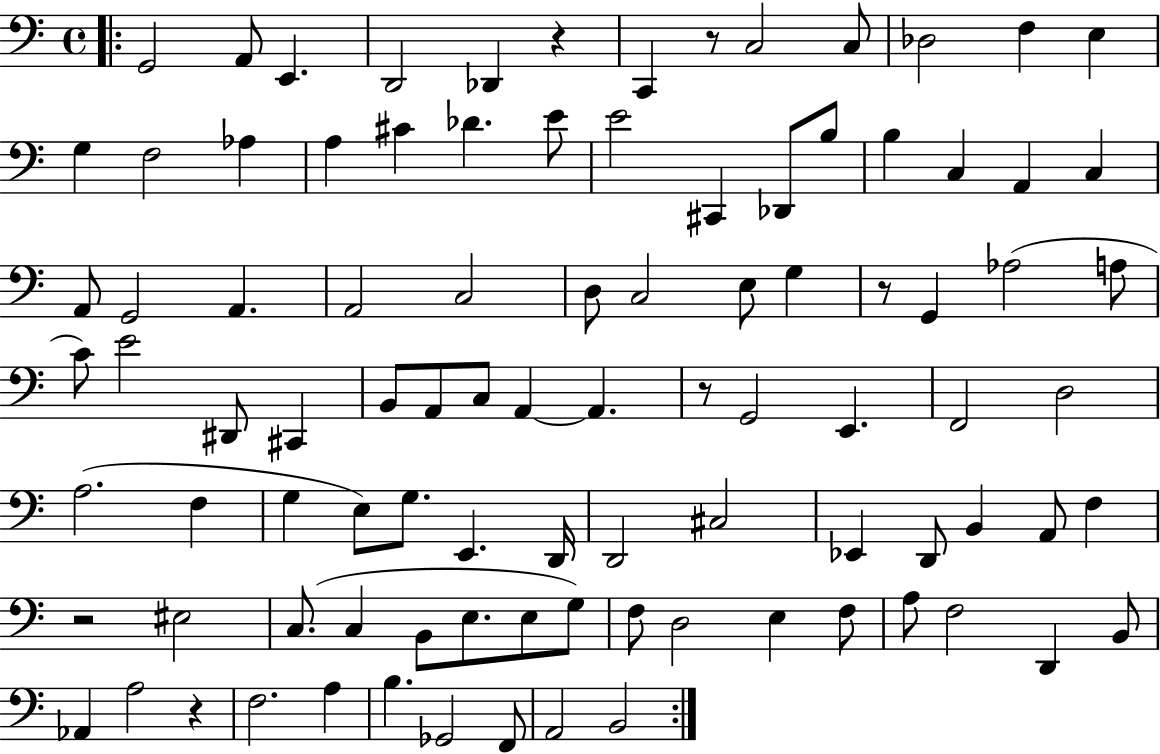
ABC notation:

X:1
T:
M:C
L:1/8
K:C clef=bass
|: G,,4 A,, E,,3 | D,,4 _D,,2 z2 | C,,2 z C,4 C, | _D,4 F,2 E,2 |
G,2 F,4 _A,2 | A,2 ^C2 _D3 E | E4 ^C,,2 _D,, B, | B,2 C,2 A,,2 C,2 |
A,, G,,4 A,,3 | A,,4 C,4 | D, C,4 E, G,2 | z G,,2 (_A,4 =A, |
C) E4 ^D,, ^C,,2 | B,, A,, C, A,,2- A,,3 | z G,,4 E,,3 | F,,4 D,4 |
(A,6 F,2 | G,2 E,) G,3/2 E,,3 D,,/2 | D,,4 ^C,4 | _E,,2 D,, B,,2 A,, F,2 |
z4 ^E,4 | (C,3/2 C,2 B,, E,3/2 E, G,) | F, D,4 E,2 F, | A, F,4 D,,2 B,, |
_A,,2 =A,4 z2 | F,6 A,2 | B,3 _G,,4 F,, | A,,4 B,,4 :|